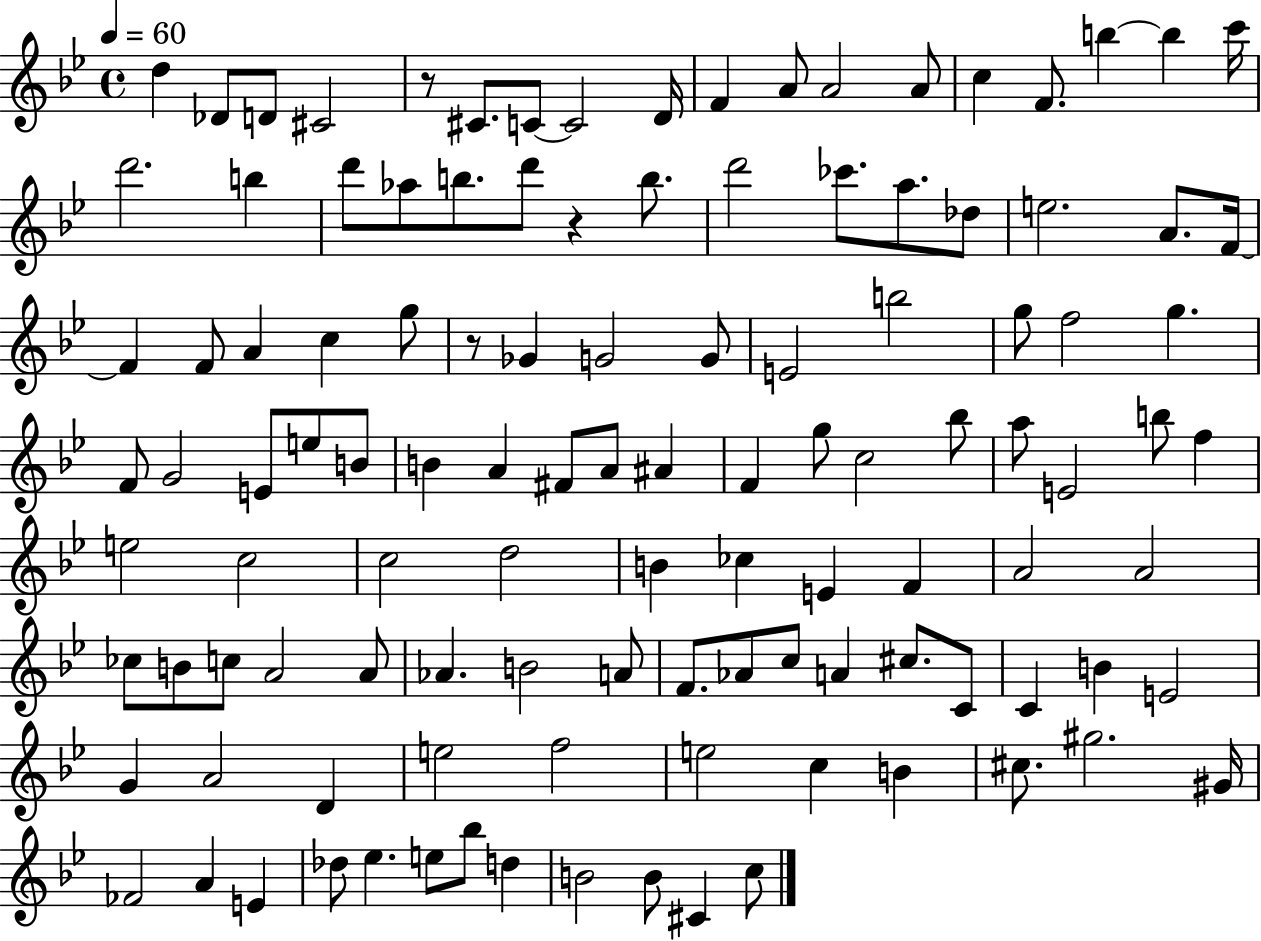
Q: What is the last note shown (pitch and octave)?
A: C5